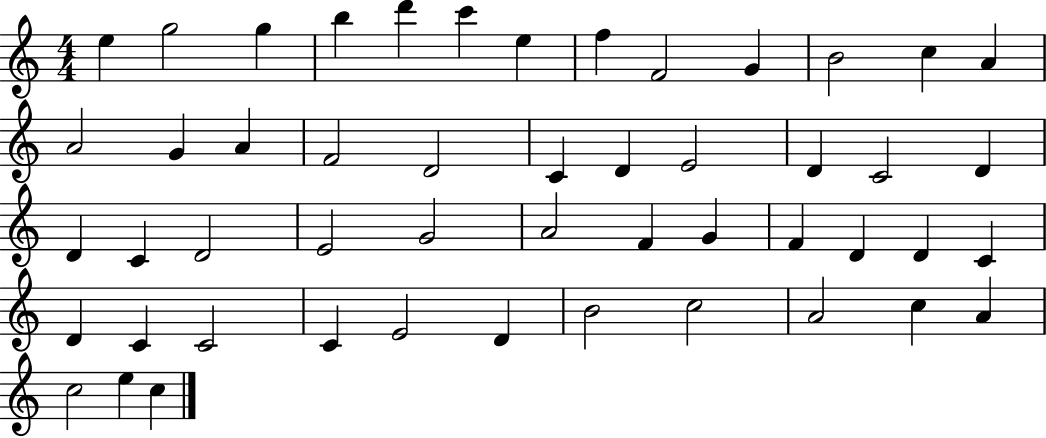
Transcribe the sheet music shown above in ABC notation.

X:1
T:
M:4/4
L:1/8
K:C
e2 g4 g2 | b2 d'2 c'2 e2 | f2 F4 G2 | B4 c2 A2 |
A4 G2 A2 | F4 D4 | C2 D2 E4 | D2 C4 D2 |
D2 C2 D4 | E4 G4 | A4 F2 G2 | F2 D2 D2 C2 |
D2 C2 C4 | C2 E4 D2 | B4 c4 | A4 c2 A2 |
c4 e2 c2 |]